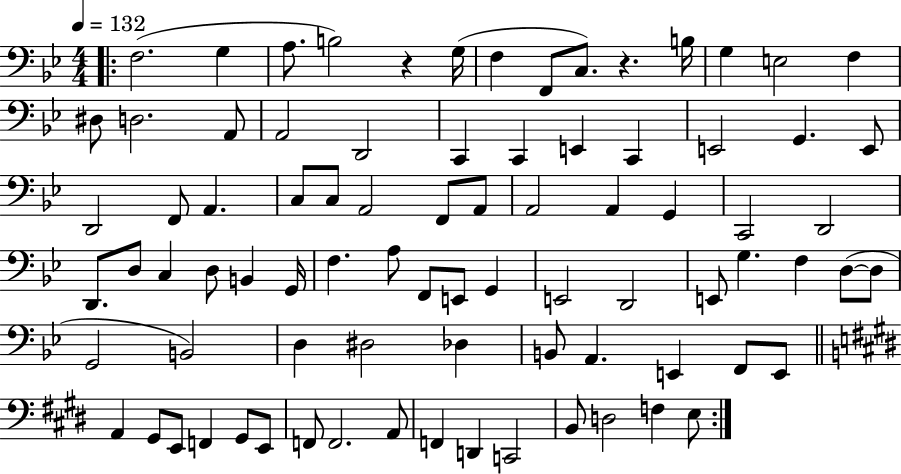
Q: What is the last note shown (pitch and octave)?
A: E3